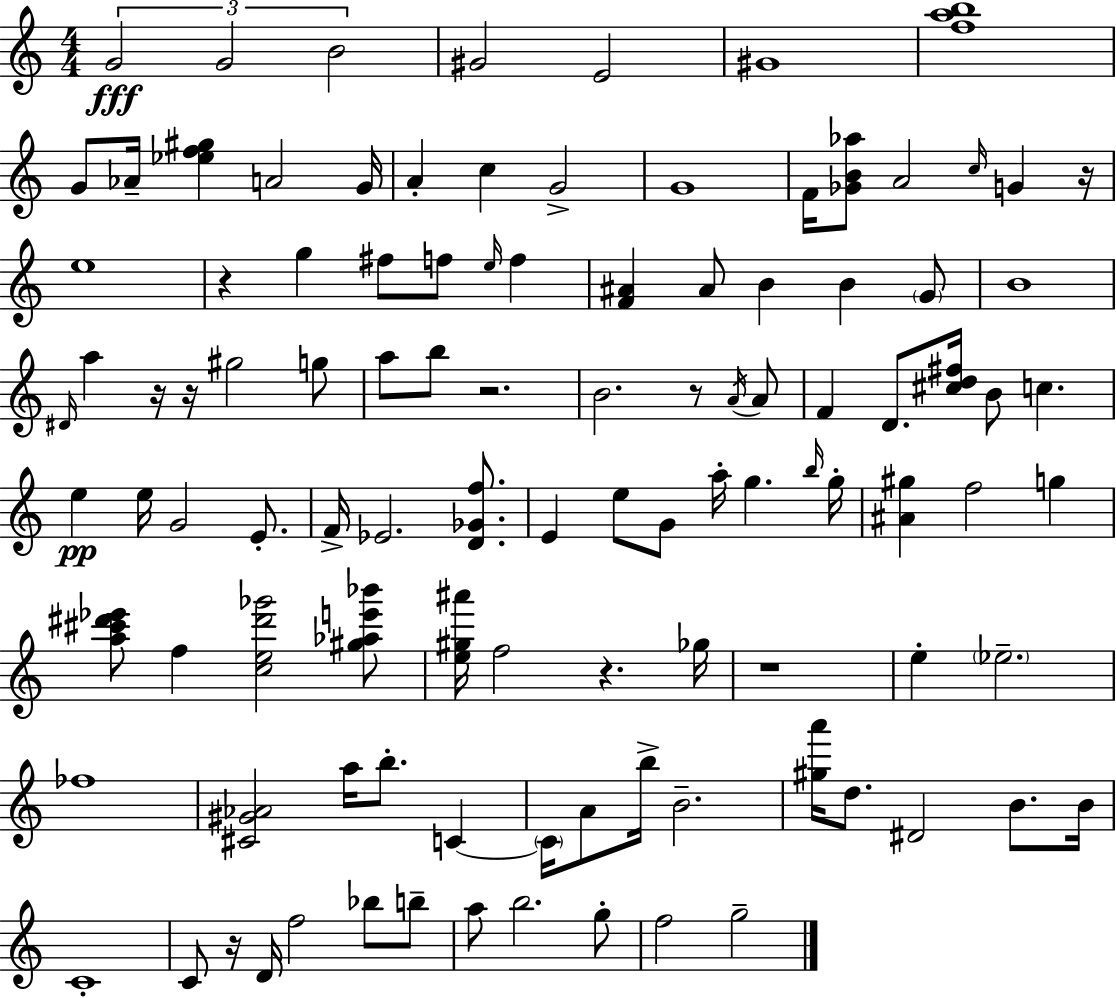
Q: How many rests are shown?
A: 9